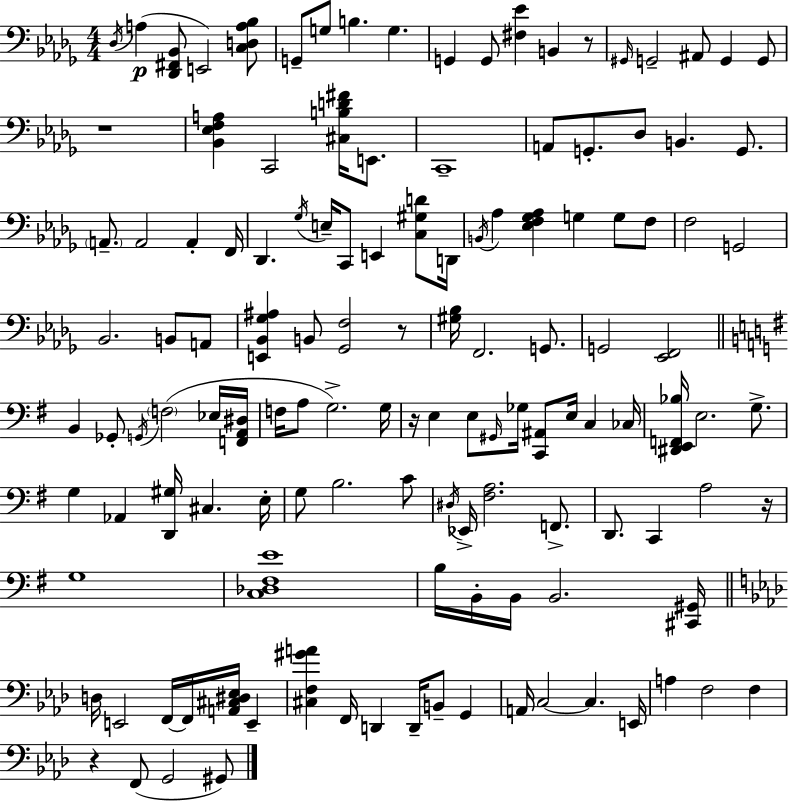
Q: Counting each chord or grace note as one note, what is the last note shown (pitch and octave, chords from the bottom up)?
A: G#2